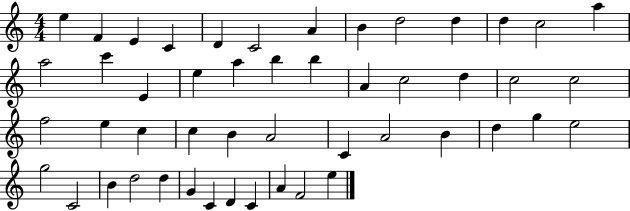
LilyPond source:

{
  \clef treble
  \numericTimeSignature
  \time 4/4
  \key c \major
  e''4 f'4 e'4 c'4 | d'4 c'2 a'4 | b'4 d''2 d''4 | d''4 c''2 a''4 | \break a''2 c'''4 e'4 | e''4 a''4 b''4 b''4 | a'4 c''2 d''4 | c''2 c''2 | \break f''2 e''4 c''4 | c''4 b'4 a'2 | c'4 a'2 b'4 | d''4 g''4 e''2 | \break g''2 c'2 | b'4 d''2 d''4 | g'4 c'4 d'4 c'4 | a'4 f'2 e''4 | \break \bar "|."
}